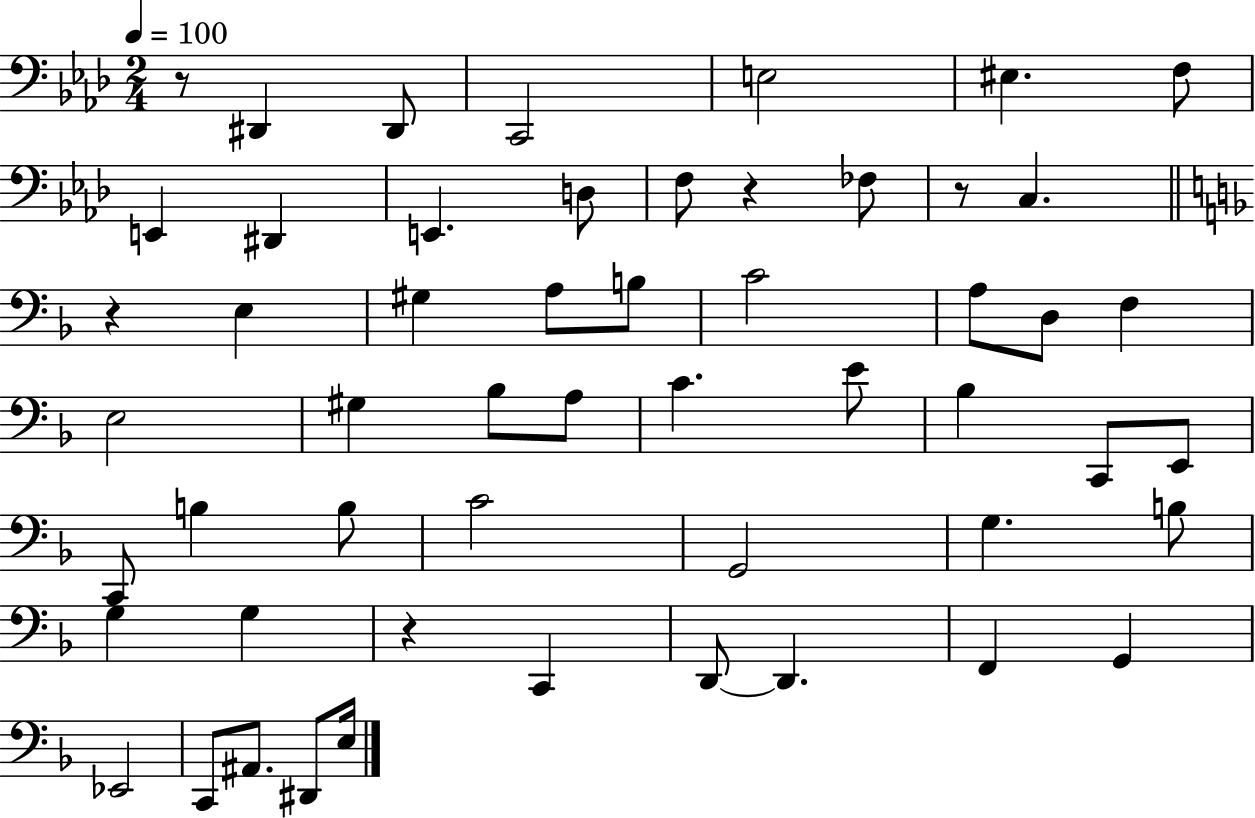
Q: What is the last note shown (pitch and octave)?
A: E3